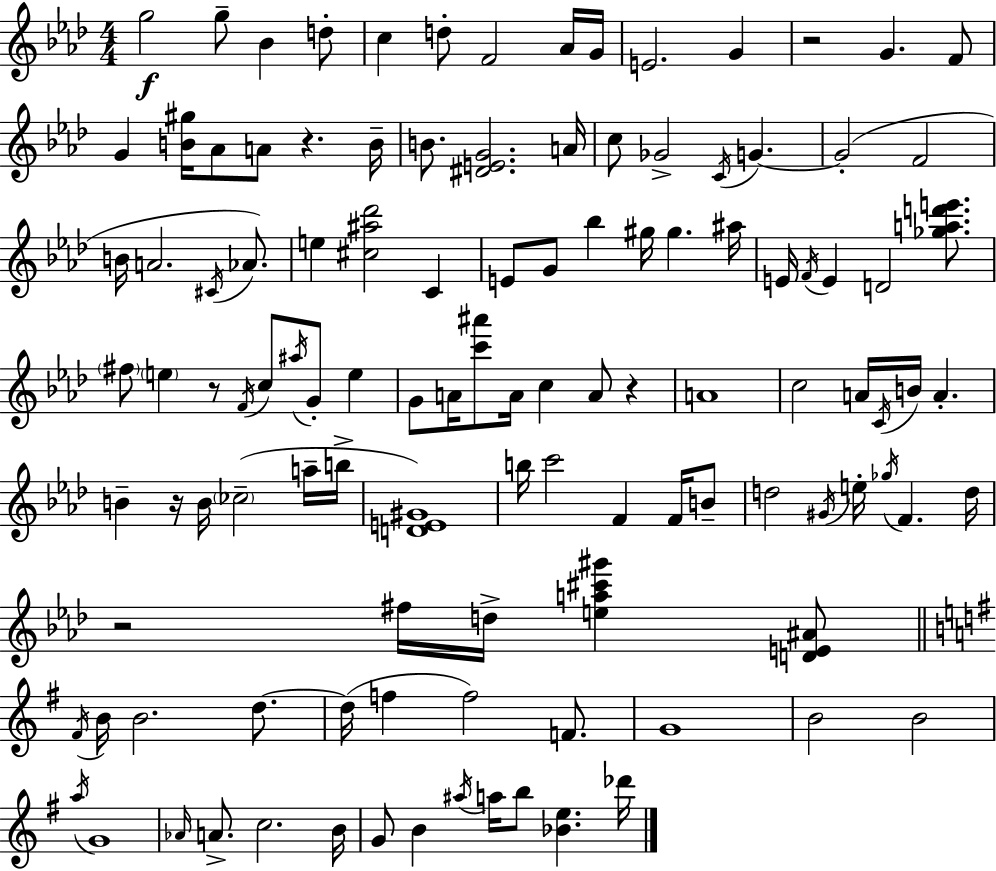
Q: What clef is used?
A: treble